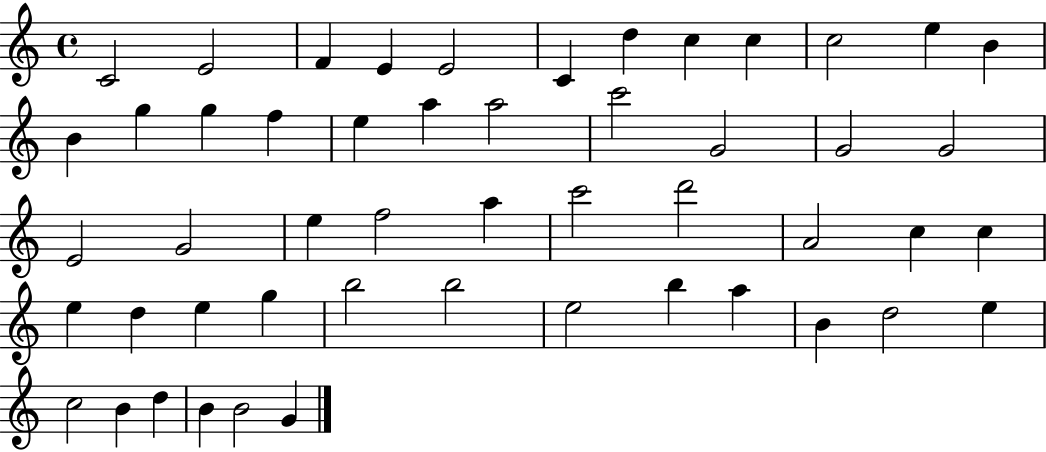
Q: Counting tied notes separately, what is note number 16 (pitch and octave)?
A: F5